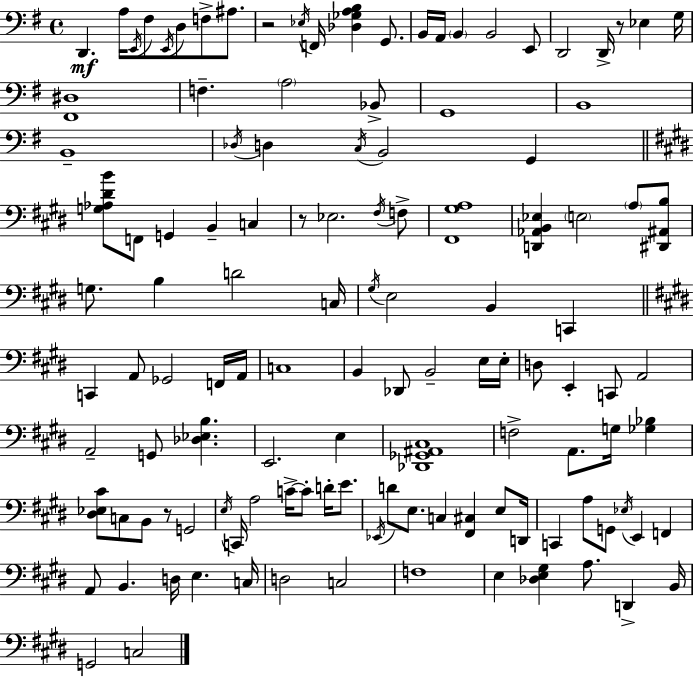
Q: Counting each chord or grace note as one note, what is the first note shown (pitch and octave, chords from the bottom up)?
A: D2